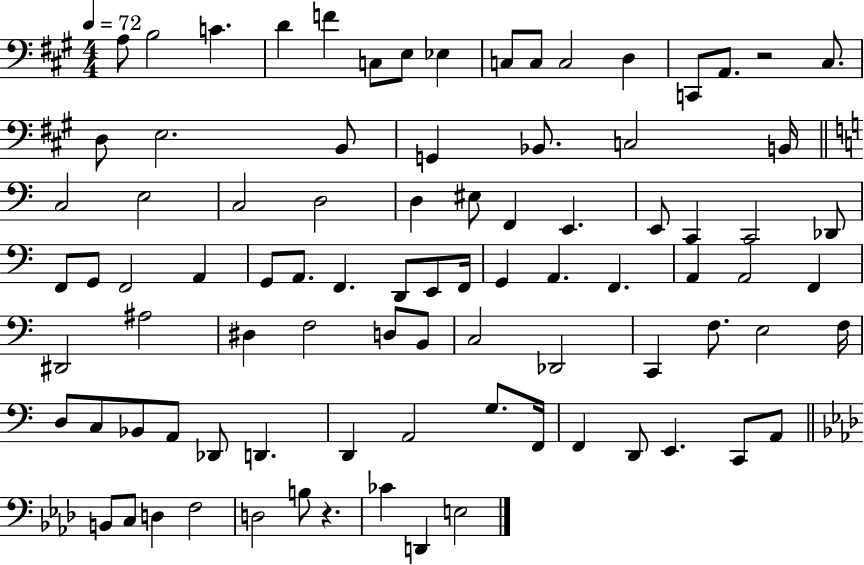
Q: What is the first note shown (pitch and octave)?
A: A3